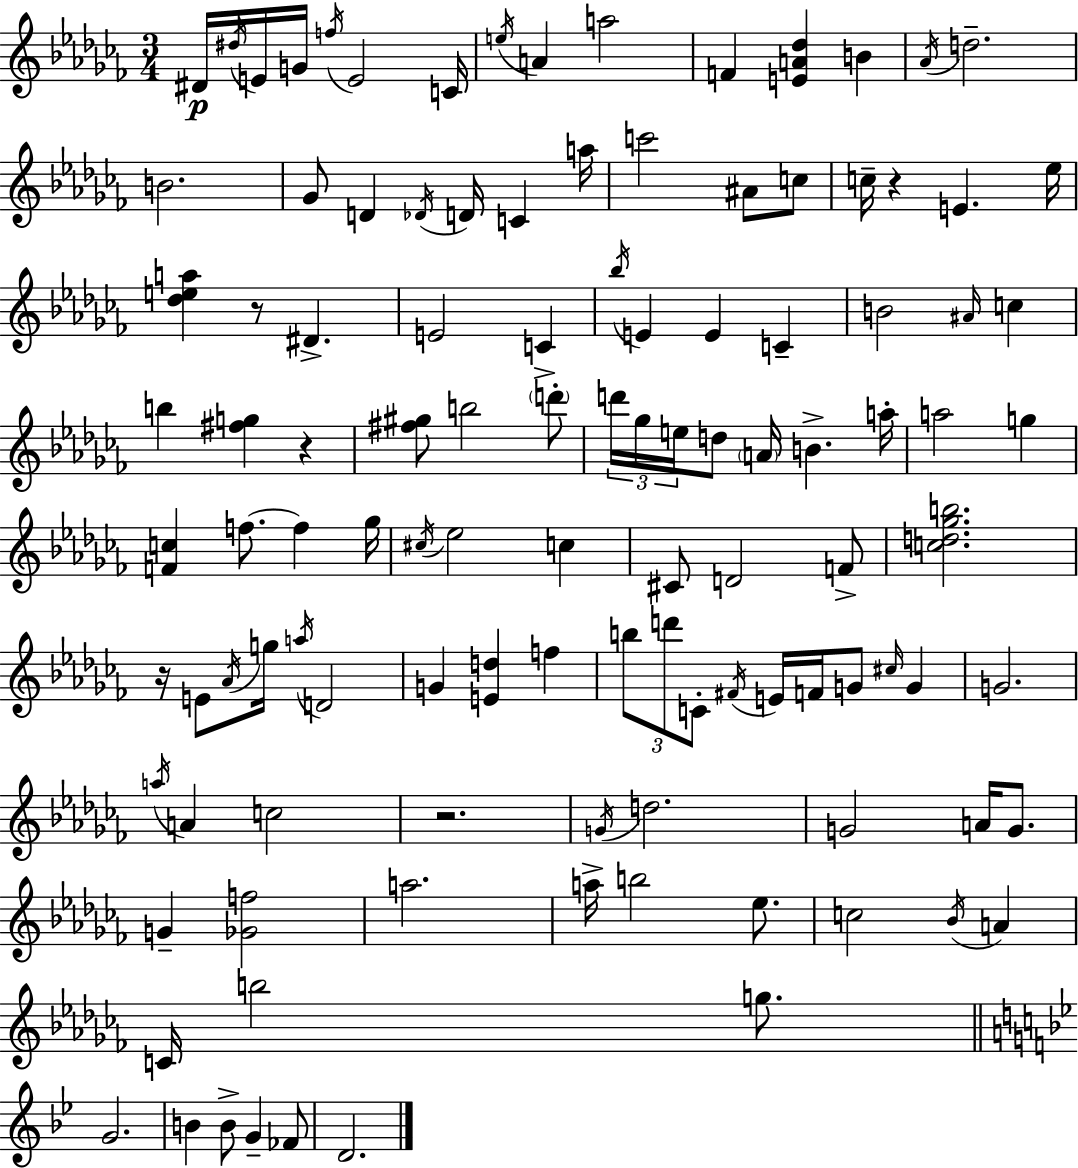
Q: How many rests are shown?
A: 5